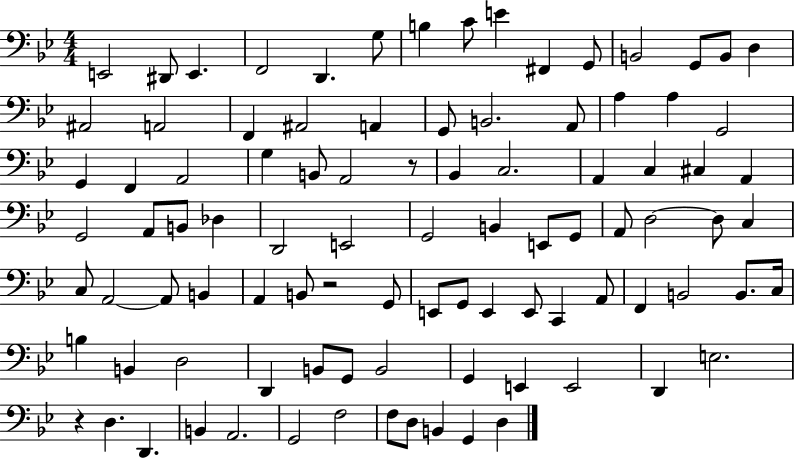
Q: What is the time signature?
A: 4/4